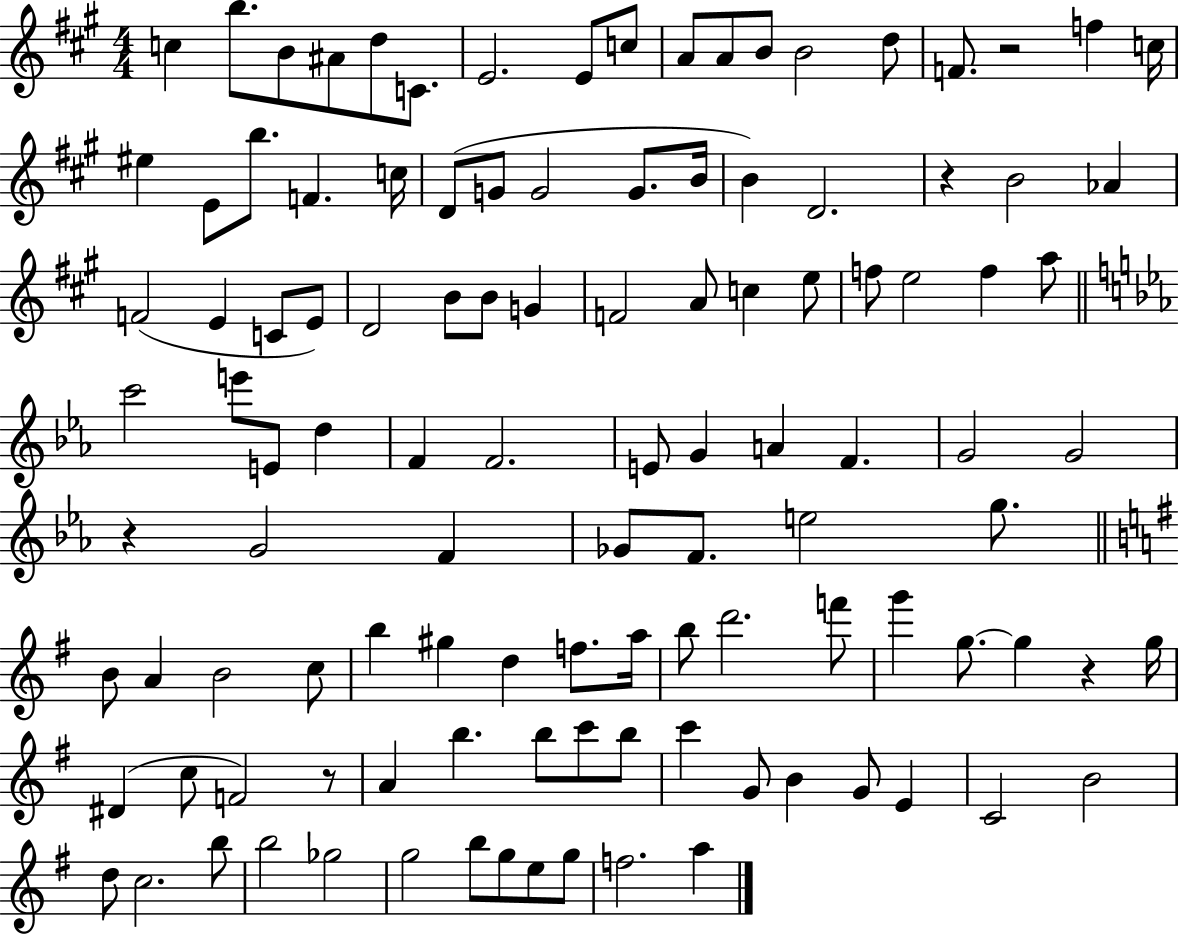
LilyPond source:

{
  \clef treble
  \numericTimeSignature
  \time 4/4
  \key a \major
  c''4 b''8. b'8 ais'8 d''8 c'8. | e'2. e'8 c''8 | a'8 a'8 b'8 b'2 d''8 | f'8. r2 f''4 c''16 | \break eis''4 e'8 b''8. f'4. c''16 | d'8( g'8 g'2 g'8. b'16 | b'4) d'2. | r4 b'2 aes'4 | \break f'2( e'4 c'8 e'8) | d'2 b'8 b'8 g'4 | f'2 a'8 c''4 e''8 | f''8 e''2 f''4 a''8 | \break \bar "||" \break \key c \minor c'''2 e'''8 e'8 d''4 | f'4 f'2. | e'8 g'4 a'4 f'4. | g'2 g'2 | \break r4 g'2 f'4 | ges'8 f'8. e''2 g''8. | \bar "||" \break \key g \major b'8 a'4 b'2 c''8 | b''4 gis''4 d''4 f''8. a''16 | b''8 d'''2. f'''8 | g'''4 g''8.~ g''4 r4 g''16 | \break dis'4( c''8 f'2) r8 | a'4 b''4. b''8 c'''8 b''8 | c'''4 g'8 b'4 g'8 e'4 | c'2 b'2 | \break d''8 c''2. b''8 | b''2 ges''2 | g''2 b''8 g''8 e''8 g''8 | f''2. a''4 | \break \bar "|."
}